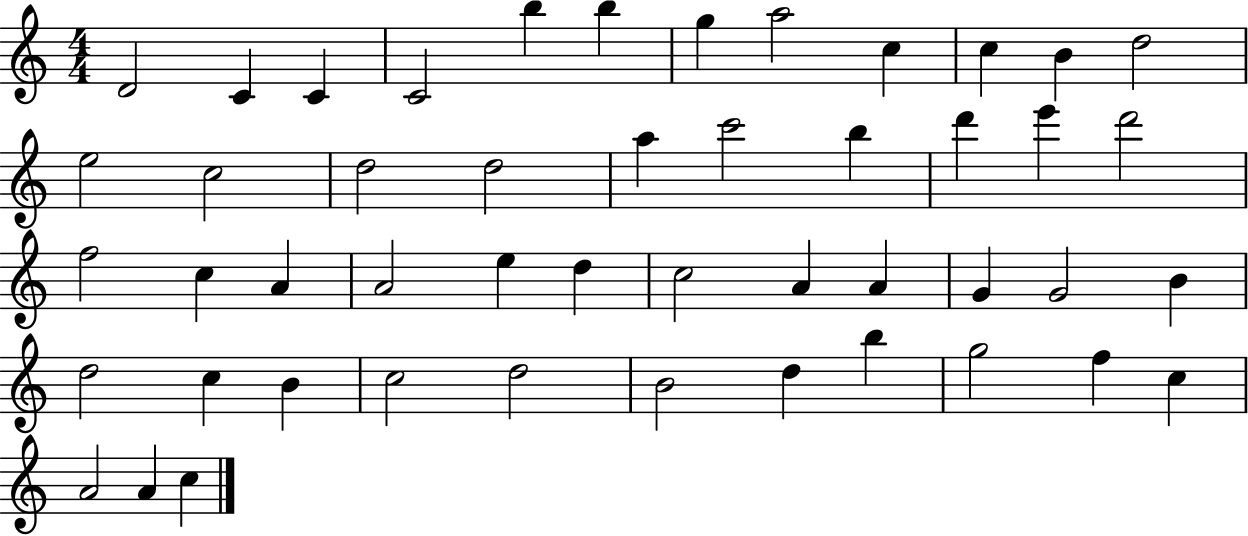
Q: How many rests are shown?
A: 0